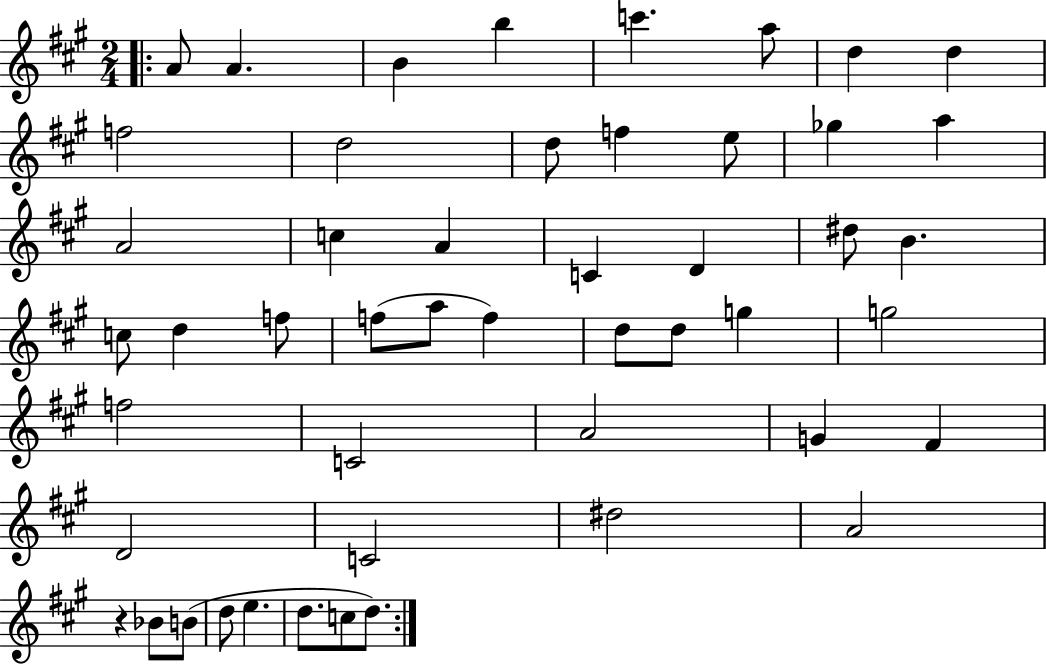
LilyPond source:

{
  \clef treble
  \numericTimeSignature
  \time 2/4
  \key a \major
  \repeat volta 2 { \bar ".|:" a'8 a'4. | b'4 b''4 | c'''4. a''8 | d''4 d''4 | \break f''2 | d''2 | d''8 f''4 e''8 | ges''4 a''4 | \break a'2 | c''4 a'4 | c'4 d'4 | dis''8 b'4. | \break c''8 d''4 f''8 | f''8( a''8 f''4) | d''8 d''8 g''4 | g''2 | \break f''2 | c'2 | a'2 | g'4 fis'4 | \break d'2 | c'2 | dis''2 | a'2 | \break r4 bes'8 b'8( | d''8 e''4. | d''8. c''8 d''8.) | }
}